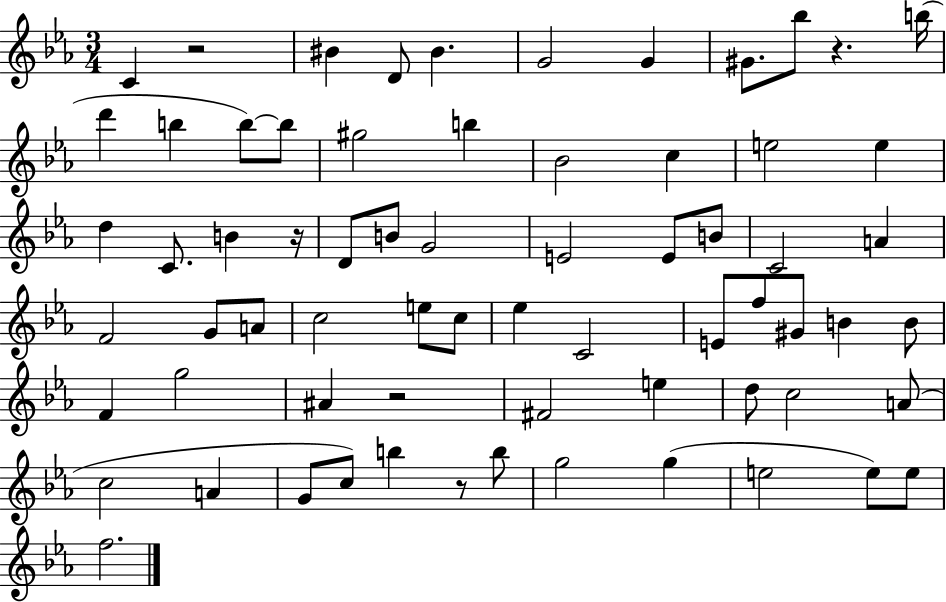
X:1
T:
M:3/4
L:1/8
K:Eb
C2 z4 | ^B2 D ^B3 | G4 G2 | ^G3/2 b z3 (=b/2 |
d'2 =b2 =b-) =b | ^g4 =b2 | B4 c2 | =e4 =e2 |
d2 C3/2 =B2 z/2 | D =B G4 | =E4 =E =B | C4 =A2 |
F4 G =A | c4 =e c | e2 C4 | =E f ^G =B2 =B |
F2 g4 | ^A2 z4 | ^F4 =e2 | d c4 (=A |
c4 =A2 | G c) =b2 z =b | g4 (g2 | =e4 =e) =e |
f6 |]